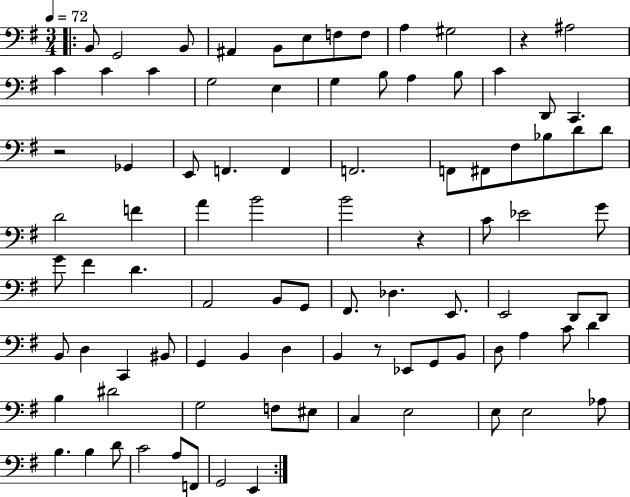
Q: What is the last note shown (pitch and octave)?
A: E2